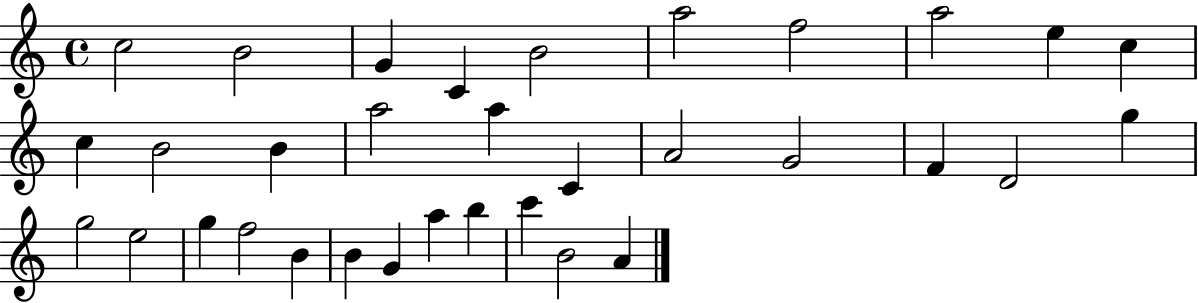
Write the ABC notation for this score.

X:1
T:
M:C
L:1/8
K:C
c4 B4 | G2 C2 B4 | a4 f4 | a4 e2 c2 |
c2 B4 B2 | a4 a2 C2 | A4 G4 | F2 D4 g2 |
g4 e4 | g2 f4 B2 | B2 G2 a2 b2 | c'2 B4 A2 |]